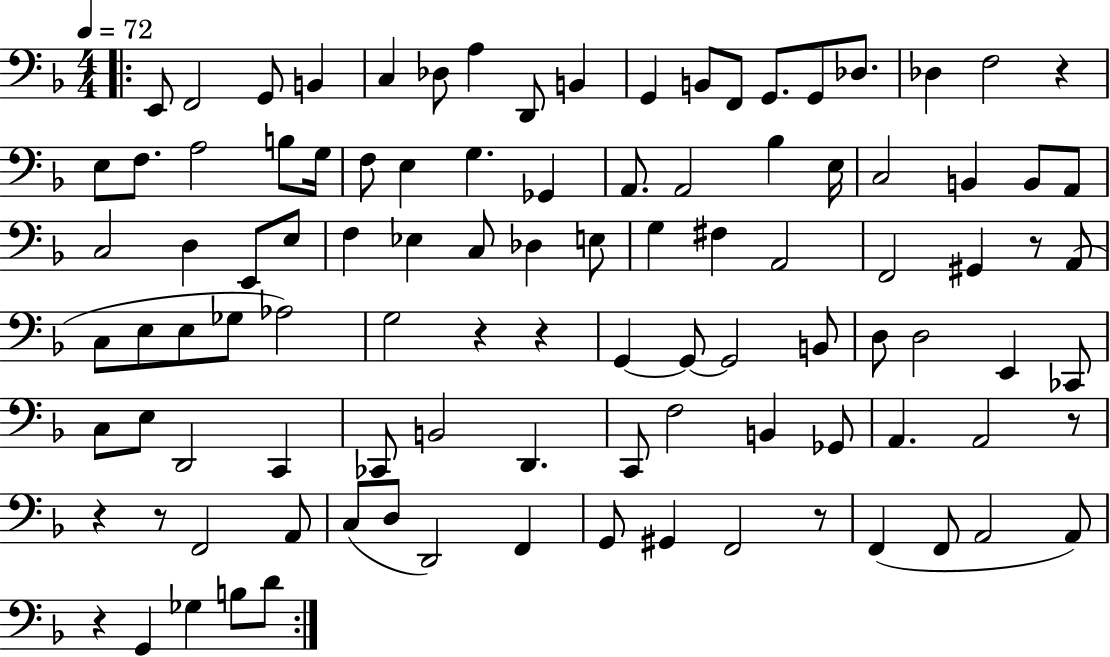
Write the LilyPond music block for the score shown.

{
  \clef bass
  \numericTimeSignature
  \time 4/4
  \key f \major
  \tempo 4 = 72
  \repeat volta 2 { \bar ".|:" e,8 f,2 g,8 b,4 | c4 des8 a4 d,8 b,4 | g,4 b,8 f,8 g,8. g,8 des8. | des4 f2 r4 | \break e8 f8. a2 b8 g16 | f8 e4 g4. ges,4 | a,8. a,2 bes4 e16 | c2 b,4 b,8 a,8 | \break c2 d4 e,8 e8 | f4 ees4 c8 des4 e8 | g4 fis4 a,2 | f,2 gis,4 r8 a,8( | \break c8 e8 e8 ges8 aes2) | g2 r4 r4 | g,4~ g,8~ g,2 b,8 | d8 d2 e,4 ces,8 | \break c8 e8 d,2 c,4 | ces,8 b,2 d,4. | c,8 f2 b,4 ges,8 | a,4. a,2 r8 | \break r4 r8 f,2 a,8 | c8( d8 d,2) f,4 | g,8 gis,4 f,2 r8 | f,4( f,8 a,2 a,8) | \break r4 g,4 ges4 b8 d'8 | }
}